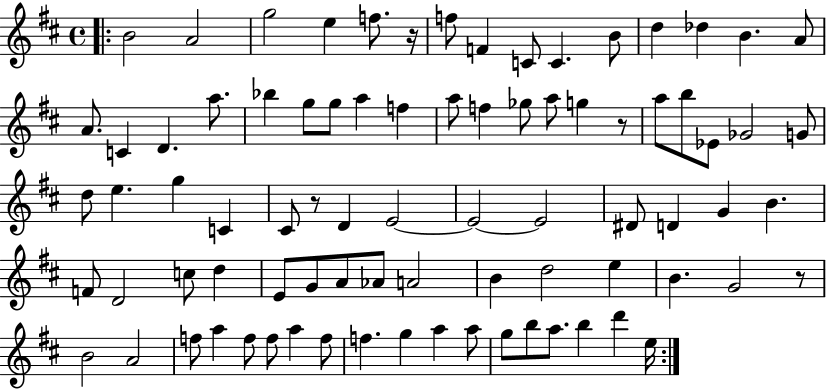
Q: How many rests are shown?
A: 4